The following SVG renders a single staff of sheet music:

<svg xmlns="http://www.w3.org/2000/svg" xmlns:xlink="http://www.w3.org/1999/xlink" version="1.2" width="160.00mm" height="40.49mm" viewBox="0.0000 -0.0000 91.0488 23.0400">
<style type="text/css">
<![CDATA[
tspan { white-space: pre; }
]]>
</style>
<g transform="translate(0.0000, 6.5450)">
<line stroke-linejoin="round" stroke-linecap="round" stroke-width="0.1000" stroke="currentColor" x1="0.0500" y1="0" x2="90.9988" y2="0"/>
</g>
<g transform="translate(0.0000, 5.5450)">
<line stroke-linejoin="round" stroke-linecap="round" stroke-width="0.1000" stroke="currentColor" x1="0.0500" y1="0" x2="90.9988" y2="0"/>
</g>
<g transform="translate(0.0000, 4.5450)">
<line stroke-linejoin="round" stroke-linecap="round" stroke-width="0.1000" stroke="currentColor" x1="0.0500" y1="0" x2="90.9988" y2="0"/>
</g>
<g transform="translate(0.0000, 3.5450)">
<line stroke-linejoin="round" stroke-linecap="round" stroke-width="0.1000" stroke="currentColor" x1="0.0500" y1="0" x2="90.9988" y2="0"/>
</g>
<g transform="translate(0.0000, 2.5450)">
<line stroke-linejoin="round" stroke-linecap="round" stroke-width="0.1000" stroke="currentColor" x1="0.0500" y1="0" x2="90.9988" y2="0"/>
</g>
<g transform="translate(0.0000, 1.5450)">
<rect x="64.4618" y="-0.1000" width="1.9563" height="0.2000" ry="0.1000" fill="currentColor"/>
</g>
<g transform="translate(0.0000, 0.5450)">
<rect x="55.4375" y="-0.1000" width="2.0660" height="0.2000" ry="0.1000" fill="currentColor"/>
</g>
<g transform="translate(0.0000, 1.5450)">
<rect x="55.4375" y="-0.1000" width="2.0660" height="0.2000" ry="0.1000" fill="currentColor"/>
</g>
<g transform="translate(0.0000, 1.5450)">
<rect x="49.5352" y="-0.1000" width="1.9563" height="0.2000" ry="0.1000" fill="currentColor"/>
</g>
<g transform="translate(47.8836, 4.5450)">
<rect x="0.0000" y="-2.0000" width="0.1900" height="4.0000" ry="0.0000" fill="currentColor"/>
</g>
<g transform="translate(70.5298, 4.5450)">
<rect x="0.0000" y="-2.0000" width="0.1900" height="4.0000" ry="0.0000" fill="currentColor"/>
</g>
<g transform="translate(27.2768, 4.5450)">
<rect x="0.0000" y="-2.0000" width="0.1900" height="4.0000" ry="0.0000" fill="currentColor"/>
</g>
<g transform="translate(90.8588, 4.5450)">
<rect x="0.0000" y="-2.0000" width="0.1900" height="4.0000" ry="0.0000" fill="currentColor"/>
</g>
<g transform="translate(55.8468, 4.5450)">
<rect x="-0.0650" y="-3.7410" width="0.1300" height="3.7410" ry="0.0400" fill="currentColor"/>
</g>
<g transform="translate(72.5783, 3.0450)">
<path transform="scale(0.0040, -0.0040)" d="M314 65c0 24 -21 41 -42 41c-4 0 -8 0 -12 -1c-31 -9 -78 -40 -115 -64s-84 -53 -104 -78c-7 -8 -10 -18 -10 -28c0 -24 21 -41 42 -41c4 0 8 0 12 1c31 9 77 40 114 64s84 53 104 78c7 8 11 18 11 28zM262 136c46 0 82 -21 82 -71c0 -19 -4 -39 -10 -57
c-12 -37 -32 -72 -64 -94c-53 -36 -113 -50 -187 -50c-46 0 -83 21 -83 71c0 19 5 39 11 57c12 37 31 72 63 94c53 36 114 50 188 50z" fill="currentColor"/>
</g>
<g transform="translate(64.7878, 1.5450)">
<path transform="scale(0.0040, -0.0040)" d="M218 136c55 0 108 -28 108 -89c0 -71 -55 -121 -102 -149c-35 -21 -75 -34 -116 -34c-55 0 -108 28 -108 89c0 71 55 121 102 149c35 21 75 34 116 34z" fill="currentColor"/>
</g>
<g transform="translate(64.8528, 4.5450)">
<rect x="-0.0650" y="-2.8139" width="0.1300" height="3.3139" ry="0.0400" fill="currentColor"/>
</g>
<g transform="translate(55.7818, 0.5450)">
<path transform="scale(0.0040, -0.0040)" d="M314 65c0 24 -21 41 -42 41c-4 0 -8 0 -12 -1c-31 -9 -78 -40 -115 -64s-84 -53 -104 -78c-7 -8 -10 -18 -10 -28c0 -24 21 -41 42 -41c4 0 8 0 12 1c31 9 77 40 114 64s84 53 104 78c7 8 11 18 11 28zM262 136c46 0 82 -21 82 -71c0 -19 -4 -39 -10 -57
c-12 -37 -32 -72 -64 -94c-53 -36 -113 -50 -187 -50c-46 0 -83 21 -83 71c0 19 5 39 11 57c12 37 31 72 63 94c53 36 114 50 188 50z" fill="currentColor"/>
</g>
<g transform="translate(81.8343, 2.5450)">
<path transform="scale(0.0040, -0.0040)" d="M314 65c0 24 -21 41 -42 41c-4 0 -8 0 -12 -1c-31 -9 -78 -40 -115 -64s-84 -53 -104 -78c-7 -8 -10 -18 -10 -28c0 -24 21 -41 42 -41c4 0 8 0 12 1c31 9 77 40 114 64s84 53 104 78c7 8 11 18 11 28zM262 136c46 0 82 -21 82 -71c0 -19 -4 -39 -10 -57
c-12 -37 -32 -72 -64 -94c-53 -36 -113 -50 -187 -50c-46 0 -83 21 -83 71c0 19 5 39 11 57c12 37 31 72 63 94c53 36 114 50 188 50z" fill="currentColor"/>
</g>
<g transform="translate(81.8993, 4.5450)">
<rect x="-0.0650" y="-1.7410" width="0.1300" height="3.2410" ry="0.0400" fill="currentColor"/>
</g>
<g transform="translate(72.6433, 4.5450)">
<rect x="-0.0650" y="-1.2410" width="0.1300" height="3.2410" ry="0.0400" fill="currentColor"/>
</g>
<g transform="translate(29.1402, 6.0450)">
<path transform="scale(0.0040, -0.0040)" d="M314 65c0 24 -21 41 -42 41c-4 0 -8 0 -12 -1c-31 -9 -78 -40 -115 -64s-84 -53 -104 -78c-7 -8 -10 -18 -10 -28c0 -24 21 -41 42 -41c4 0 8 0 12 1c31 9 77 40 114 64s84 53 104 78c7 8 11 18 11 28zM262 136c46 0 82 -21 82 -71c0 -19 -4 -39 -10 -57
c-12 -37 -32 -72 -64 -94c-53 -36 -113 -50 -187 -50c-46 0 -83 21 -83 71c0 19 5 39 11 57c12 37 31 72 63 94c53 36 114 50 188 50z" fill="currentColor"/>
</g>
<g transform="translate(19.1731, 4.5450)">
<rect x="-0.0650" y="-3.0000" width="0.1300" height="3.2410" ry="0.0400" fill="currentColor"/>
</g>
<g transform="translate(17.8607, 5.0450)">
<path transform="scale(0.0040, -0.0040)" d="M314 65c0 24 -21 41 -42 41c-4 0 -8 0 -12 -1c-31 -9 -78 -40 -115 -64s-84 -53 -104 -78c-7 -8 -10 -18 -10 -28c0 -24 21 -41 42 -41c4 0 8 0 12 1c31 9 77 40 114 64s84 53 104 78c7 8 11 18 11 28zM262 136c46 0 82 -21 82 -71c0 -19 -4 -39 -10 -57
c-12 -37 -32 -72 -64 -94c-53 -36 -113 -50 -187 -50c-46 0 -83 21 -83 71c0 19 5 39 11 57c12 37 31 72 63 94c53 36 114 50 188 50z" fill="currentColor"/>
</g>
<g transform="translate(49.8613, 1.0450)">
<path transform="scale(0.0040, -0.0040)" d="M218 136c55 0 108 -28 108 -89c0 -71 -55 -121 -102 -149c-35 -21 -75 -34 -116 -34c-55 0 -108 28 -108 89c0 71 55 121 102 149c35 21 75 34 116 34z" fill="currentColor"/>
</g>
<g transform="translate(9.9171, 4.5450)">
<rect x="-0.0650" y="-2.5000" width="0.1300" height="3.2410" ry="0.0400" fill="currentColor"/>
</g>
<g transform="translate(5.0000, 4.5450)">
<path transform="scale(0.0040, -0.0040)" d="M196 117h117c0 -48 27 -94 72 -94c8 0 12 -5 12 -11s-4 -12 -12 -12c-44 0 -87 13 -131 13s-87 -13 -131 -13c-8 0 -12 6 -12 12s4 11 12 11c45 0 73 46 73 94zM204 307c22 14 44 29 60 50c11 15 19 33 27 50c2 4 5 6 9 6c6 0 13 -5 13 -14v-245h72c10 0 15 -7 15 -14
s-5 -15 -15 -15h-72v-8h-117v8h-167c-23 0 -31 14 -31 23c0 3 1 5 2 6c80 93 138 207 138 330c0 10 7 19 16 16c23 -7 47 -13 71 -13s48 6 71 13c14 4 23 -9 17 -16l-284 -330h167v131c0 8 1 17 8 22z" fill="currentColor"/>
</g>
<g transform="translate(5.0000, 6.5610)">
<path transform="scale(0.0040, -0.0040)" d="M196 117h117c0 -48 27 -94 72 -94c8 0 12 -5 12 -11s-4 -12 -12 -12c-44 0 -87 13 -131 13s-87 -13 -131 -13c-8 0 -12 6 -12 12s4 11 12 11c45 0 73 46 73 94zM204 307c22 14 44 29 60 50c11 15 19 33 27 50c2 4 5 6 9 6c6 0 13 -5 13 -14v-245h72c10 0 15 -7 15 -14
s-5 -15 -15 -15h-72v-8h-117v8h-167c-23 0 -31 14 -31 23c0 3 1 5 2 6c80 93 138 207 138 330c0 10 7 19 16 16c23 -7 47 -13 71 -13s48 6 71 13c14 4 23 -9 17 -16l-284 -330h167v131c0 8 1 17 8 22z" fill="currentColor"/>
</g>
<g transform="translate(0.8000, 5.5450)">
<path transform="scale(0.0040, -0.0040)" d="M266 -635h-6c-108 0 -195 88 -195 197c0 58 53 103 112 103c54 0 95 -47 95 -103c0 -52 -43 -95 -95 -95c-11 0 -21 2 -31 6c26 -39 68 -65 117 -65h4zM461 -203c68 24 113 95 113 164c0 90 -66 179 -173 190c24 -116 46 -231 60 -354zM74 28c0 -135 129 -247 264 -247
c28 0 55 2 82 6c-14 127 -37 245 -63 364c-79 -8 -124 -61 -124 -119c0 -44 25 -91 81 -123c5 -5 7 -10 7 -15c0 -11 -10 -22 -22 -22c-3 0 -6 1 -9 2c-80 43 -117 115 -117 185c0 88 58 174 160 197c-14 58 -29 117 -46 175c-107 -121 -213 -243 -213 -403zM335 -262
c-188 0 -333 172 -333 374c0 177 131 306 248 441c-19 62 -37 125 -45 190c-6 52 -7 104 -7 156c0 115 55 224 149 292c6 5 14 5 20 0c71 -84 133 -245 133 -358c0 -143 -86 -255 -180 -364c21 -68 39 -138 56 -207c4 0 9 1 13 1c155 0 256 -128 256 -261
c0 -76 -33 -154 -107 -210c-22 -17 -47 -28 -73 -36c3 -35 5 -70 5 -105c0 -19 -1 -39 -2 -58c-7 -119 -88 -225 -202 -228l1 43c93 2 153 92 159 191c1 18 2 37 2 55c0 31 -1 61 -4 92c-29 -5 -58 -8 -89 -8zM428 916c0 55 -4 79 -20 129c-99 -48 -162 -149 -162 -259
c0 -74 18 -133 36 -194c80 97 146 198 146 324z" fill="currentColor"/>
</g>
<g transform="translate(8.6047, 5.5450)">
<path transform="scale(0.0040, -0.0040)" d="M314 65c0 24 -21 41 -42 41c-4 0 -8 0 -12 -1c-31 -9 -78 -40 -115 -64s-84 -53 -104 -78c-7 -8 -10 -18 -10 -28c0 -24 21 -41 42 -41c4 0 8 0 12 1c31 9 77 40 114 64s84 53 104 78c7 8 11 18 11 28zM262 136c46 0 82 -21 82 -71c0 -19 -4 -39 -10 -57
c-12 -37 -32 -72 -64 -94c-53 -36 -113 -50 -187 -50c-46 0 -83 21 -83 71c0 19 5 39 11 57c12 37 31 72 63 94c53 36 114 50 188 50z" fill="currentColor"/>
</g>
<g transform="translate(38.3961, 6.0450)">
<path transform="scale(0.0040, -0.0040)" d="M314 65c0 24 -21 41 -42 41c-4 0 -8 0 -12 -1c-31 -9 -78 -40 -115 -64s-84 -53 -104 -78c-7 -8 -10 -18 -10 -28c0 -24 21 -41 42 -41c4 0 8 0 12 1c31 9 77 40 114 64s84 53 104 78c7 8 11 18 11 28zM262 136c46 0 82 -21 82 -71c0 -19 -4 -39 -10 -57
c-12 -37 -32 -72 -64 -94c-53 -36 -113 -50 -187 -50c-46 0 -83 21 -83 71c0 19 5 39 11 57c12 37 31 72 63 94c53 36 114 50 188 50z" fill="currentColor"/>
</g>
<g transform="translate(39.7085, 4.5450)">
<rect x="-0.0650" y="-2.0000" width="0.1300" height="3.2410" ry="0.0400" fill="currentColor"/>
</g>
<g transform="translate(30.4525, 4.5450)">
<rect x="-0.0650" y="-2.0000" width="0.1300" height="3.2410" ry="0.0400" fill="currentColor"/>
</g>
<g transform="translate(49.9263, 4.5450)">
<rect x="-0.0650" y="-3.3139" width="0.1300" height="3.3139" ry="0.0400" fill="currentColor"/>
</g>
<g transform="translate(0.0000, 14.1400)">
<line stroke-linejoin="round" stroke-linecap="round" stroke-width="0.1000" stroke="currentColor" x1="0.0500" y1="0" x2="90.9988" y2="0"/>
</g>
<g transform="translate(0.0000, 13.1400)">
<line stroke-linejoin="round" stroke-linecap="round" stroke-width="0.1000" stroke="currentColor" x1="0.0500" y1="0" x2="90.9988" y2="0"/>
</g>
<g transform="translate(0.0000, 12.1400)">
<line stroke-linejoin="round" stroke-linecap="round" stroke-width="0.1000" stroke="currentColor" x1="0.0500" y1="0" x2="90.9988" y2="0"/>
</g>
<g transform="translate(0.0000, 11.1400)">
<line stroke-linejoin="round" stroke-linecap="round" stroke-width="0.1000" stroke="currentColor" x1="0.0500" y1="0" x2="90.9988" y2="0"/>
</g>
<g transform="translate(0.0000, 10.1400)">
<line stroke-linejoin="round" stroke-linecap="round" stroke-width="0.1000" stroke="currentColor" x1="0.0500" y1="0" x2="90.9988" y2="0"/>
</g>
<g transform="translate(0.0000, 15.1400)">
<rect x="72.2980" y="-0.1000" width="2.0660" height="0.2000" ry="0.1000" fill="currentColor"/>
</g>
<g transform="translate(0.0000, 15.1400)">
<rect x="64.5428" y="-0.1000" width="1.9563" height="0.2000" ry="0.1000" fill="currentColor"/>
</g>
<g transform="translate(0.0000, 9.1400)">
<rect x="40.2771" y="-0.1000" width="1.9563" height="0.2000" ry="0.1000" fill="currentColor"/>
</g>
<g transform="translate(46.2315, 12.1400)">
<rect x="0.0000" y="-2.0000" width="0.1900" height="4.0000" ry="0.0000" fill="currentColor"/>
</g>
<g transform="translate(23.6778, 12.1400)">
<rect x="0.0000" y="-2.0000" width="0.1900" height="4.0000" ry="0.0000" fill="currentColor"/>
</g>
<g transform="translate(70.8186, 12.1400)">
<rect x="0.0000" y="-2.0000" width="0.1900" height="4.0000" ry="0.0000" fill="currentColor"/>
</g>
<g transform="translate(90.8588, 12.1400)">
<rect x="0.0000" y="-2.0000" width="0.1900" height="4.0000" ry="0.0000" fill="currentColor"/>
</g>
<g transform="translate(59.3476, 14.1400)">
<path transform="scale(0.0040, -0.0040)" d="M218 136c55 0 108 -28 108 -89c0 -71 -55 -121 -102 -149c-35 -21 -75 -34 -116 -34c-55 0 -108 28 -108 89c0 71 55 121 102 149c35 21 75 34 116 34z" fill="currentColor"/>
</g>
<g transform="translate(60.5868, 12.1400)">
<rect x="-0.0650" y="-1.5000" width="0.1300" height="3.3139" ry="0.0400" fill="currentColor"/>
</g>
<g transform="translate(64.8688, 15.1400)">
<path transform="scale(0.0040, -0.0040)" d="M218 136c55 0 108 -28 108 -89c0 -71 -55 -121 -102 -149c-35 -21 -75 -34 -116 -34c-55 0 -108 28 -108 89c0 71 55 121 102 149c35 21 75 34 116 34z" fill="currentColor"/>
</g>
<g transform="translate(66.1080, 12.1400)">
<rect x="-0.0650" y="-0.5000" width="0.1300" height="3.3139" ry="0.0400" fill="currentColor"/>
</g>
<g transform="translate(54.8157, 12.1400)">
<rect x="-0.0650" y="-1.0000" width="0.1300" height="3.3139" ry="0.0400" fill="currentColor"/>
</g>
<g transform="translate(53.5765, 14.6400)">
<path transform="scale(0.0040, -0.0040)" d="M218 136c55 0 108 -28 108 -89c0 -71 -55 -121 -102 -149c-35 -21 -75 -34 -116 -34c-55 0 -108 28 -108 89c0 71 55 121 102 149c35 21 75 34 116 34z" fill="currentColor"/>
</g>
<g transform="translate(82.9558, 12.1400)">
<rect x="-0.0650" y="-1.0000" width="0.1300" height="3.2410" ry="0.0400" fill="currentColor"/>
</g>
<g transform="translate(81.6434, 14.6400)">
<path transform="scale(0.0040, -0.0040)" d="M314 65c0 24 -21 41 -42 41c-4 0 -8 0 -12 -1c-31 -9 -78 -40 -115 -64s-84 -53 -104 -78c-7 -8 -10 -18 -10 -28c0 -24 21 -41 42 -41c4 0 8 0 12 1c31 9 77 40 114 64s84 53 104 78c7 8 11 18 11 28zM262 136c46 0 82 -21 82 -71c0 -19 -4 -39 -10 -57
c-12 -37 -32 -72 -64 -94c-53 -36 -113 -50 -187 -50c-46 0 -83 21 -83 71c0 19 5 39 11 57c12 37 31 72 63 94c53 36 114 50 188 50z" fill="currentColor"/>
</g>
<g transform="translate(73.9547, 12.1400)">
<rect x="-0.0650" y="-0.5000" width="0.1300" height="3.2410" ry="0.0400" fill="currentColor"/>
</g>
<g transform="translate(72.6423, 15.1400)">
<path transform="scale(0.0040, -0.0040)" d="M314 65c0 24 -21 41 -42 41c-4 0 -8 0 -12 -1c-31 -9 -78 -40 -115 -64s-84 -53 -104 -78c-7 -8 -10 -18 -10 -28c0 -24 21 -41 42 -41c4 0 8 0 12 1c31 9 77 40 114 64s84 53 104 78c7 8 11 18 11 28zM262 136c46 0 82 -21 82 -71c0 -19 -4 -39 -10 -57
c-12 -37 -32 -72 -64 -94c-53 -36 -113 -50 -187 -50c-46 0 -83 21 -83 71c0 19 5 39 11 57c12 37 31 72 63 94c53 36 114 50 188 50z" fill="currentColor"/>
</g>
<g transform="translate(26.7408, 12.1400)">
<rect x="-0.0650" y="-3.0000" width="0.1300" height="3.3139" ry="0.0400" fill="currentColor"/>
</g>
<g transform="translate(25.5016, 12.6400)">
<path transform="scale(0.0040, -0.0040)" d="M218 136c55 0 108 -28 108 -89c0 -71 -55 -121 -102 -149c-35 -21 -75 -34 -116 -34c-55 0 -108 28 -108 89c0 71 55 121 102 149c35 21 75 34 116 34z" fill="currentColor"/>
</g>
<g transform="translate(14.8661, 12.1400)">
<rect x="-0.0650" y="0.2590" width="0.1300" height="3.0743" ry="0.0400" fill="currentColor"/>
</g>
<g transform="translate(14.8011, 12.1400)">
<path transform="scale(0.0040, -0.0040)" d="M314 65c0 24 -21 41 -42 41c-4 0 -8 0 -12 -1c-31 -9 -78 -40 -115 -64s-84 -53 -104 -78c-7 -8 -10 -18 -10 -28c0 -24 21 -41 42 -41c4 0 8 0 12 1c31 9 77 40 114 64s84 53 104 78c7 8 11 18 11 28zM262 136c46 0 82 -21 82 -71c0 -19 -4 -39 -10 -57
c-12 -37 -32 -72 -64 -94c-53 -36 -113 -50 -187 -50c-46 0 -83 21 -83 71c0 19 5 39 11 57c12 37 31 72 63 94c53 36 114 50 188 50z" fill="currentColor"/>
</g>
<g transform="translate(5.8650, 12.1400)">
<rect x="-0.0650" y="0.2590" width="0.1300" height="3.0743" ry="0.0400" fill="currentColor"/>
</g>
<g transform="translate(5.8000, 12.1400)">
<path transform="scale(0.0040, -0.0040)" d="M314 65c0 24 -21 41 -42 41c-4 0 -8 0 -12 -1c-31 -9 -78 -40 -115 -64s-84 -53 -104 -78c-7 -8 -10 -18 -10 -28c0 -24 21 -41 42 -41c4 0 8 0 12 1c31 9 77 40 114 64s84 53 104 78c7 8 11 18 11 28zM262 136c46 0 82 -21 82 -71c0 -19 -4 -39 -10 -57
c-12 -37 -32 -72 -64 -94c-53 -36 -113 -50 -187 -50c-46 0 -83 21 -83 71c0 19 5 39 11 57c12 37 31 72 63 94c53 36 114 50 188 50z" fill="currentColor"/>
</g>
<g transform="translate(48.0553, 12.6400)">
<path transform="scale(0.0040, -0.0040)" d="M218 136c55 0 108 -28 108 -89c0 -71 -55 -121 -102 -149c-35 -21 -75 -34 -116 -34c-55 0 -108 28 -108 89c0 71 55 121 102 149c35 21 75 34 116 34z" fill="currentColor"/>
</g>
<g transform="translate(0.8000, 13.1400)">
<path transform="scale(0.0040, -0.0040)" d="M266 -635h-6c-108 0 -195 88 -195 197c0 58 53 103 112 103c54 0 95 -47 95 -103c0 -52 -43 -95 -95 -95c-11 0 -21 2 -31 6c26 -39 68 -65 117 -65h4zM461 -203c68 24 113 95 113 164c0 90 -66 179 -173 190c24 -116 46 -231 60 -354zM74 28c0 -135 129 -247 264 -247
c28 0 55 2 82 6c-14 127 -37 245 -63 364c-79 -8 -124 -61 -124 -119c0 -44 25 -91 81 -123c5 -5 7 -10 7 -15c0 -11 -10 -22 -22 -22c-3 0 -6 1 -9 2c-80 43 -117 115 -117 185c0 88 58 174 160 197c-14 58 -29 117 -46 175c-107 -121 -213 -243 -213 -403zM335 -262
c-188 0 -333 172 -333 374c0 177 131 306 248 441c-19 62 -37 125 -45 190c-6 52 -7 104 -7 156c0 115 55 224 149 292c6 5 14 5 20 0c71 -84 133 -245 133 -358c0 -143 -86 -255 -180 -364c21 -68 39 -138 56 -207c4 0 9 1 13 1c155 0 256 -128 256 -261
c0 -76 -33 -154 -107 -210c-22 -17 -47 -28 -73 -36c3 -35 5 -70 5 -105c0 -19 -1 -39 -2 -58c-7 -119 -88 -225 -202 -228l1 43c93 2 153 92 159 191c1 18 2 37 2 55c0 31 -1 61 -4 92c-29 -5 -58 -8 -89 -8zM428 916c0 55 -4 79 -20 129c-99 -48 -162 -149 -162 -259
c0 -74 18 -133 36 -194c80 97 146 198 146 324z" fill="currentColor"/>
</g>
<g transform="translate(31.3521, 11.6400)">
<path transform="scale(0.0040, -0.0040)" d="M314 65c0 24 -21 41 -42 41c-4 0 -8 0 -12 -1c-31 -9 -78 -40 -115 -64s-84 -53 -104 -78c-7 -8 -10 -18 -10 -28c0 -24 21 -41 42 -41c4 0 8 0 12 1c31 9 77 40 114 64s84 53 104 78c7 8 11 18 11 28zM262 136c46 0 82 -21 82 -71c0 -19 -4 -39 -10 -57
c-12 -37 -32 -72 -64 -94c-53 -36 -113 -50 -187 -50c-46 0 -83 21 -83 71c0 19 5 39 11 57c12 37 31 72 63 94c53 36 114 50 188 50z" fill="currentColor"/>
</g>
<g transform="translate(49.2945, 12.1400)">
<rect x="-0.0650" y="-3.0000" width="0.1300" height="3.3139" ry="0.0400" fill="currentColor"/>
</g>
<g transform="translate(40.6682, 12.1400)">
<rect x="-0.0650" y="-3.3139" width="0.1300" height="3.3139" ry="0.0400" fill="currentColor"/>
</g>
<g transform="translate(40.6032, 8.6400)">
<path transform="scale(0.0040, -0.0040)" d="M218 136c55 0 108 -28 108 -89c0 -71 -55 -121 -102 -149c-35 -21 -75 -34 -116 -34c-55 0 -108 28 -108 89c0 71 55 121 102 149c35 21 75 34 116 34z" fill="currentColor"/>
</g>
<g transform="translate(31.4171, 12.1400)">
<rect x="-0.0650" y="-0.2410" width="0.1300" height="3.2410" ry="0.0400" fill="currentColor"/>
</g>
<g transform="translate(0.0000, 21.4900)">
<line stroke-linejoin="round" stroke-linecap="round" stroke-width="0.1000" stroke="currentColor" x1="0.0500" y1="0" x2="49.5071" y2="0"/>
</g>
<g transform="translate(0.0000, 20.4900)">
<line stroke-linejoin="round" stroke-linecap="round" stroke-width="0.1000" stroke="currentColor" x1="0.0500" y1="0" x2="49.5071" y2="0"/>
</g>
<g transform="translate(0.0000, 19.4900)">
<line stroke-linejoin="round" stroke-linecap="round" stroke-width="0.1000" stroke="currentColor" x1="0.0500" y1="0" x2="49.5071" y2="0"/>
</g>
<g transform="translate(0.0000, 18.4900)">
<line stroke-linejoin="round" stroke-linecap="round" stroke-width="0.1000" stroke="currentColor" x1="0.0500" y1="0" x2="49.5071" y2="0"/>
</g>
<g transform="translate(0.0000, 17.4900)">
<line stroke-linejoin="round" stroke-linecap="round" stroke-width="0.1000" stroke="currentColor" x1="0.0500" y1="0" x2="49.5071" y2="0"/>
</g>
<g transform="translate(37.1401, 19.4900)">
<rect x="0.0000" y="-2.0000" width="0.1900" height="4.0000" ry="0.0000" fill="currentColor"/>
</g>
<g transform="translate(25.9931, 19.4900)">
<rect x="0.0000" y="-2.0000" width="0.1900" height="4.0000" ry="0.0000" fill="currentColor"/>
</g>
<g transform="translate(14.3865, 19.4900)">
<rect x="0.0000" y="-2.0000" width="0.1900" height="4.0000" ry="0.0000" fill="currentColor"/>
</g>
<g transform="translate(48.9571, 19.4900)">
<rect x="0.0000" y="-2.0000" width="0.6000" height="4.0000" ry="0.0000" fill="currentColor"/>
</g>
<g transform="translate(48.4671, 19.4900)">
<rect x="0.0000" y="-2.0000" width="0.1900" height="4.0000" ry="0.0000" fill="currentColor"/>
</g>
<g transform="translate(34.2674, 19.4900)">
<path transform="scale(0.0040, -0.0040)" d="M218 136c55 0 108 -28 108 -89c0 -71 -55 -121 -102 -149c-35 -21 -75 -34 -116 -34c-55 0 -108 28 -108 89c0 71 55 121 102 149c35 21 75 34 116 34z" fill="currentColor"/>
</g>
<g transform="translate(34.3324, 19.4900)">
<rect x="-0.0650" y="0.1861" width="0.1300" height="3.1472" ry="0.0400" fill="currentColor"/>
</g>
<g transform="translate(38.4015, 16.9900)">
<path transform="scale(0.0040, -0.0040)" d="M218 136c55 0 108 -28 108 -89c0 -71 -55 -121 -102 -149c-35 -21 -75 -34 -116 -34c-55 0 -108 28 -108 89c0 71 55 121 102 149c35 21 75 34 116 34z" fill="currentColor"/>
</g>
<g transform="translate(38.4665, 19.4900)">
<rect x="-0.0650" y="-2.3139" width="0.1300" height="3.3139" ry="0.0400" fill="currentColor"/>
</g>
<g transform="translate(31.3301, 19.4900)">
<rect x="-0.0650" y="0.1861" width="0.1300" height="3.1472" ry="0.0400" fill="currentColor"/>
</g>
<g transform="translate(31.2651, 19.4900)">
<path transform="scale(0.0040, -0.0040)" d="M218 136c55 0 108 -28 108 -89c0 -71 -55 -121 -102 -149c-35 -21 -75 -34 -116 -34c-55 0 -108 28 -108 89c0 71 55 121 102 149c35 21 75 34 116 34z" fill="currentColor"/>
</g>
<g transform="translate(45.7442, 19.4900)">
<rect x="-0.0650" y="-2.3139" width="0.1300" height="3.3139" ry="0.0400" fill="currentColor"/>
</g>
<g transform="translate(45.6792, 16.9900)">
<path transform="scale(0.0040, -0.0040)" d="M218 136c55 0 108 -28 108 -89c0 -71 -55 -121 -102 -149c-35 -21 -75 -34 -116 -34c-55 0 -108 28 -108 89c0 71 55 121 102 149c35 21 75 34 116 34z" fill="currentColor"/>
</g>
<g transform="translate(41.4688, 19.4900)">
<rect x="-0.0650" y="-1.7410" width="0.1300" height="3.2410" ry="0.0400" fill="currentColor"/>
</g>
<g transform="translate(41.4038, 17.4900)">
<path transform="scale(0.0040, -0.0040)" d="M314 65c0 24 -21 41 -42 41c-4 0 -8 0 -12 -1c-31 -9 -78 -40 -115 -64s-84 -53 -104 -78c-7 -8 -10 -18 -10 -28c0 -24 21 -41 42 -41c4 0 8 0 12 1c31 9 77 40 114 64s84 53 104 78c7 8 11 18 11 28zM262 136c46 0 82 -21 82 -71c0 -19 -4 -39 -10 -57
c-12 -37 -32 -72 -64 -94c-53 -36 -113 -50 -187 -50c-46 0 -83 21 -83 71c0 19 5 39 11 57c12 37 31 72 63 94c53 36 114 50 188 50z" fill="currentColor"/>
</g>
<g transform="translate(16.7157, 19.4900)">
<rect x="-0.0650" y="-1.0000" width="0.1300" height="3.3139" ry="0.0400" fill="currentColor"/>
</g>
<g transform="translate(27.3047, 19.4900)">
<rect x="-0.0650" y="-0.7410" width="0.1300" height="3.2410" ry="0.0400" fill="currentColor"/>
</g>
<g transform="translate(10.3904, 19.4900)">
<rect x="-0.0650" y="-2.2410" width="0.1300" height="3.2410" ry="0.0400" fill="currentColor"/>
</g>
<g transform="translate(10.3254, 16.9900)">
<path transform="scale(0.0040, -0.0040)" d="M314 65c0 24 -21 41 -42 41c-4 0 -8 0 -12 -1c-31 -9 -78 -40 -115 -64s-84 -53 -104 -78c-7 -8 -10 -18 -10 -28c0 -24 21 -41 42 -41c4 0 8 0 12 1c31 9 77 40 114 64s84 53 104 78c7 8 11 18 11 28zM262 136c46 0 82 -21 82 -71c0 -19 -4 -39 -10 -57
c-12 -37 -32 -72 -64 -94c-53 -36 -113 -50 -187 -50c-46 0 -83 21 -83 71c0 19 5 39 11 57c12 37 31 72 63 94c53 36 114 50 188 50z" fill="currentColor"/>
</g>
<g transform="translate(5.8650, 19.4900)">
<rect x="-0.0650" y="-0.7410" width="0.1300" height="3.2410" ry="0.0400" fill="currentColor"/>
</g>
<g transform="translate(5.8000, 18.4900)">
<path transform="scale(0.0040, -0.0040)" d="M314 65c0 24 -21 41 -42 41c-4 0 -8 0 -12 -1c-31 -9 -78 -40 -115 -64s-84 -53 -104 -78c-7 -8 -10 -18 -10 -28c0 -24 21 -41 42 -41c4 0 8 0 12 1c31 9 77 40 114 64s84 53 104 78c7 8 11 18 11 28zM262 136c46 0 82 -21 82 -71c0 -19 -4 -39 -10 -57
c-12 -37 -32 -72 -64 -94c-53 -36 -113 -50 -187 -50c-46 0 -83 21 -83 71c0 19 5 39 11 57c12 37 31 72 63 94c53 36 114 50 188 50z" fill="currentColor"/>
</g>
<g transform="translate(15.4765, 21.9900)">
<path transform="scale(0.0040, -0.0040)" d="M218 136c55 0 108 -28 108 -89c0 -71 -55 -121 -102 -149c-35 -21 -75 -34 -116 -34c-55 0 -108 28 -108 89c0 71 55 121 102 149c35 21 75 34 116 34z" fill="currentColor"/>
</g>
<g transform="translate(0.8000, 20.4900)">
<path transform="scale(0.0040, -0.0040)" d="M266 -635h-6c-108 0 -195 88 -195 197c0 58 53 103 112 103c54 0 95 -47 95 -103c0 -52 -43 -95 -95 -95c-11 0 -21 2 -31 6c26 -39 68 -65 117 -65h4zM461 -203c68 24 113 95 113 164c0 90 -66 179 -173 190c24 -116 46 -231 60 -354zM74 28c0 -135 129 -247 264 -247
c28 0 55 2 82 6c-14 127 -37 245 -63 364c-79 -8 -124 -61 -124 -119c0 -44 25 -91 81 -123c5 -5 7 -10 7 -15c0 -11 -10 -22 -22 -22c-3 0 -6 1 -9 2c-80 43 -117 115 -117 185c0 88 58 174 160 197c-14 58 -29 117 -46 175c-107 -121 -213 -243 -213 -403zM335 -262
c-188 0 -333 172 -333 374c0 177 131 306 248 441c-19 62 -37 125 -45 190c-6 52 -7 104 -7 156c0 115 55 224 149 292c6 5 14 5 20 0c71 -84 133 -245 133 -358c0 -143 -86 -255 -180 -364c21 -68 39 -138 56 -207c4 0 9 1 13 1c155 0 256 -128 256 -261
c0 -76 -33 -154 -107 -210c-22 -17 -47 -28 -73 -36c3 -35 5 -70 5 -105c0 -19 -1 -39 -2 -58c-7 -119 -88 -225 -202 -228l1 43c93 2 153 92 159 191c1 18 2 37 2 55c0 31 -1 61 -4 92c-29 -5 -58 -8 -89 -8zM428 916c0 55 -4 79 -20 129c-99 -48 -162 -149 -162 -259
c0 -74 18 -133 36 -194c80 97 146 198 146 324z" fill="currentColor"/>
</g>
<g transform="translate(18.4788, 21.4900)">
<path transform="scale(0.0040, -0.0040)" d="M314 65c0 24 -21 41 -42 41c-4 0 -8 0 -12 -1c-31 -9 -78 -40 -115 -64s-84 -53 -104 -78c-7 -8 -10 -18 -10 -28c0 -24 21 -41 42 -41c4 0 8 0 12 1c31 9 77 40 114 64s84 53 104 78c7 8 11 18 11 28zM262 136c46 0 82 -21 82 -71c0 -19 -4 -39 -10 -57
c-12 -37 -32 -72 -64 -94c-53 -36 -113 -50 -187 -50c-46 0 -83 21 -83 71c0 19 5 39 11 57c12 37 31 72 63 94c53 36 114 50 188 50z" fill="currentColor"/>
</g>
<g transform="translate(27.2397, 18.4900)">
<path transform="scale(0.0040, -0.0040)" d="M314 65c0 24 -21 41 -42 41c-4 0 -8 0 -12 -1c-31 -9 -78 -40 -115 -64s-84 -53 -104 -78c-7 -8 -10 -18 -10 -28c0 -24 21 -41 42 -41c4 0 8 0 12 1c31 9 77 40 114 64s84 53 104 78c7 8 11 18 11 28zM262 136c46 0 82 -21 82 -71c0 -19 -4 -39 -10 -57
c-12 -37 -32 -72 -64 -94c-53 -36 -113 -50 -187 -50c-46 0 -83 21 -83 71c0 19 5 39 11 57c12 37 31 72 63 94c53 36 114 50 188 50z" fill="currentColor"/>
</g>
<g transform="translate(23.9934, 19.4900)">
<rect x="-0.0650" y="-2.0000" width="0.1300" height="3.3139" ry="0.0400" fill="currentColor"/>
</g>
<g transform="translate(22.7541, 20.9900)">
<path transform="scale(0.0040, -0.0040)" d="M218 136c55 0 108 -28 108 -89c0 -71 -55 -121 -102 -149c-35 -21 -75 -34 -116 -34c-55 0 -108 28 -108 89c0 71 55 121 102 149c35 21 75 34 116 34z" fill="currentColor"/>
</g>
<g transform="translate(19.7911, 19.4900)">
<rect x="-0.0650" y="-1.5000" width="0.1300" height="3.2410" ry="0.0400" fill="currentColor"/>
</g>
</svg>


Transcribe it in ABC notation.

X:1
T:
M:4/4
L:1/8
K:C
G4 A4 | F4 F4 | b2 c'4 a2 | e4 f4 |
B4 B4 | A2 c4 b2 | A2 D2 E2 C2 | C4 D4 |
d4 g4 | D2 E4 F2 | d4 B2 B2 | g2 f4 g2 |]